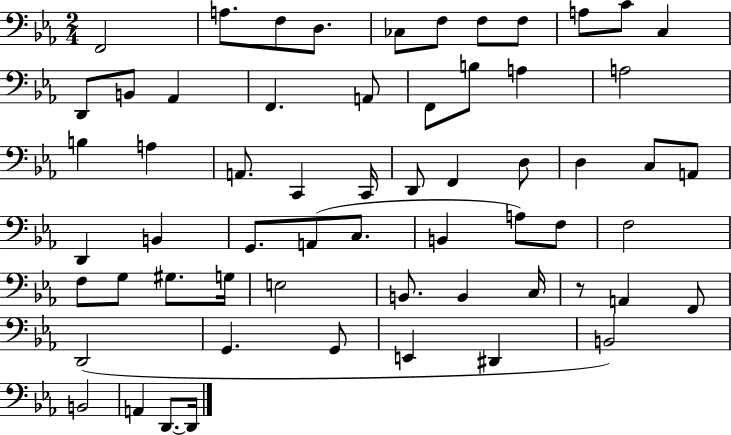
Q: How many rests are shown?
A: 1